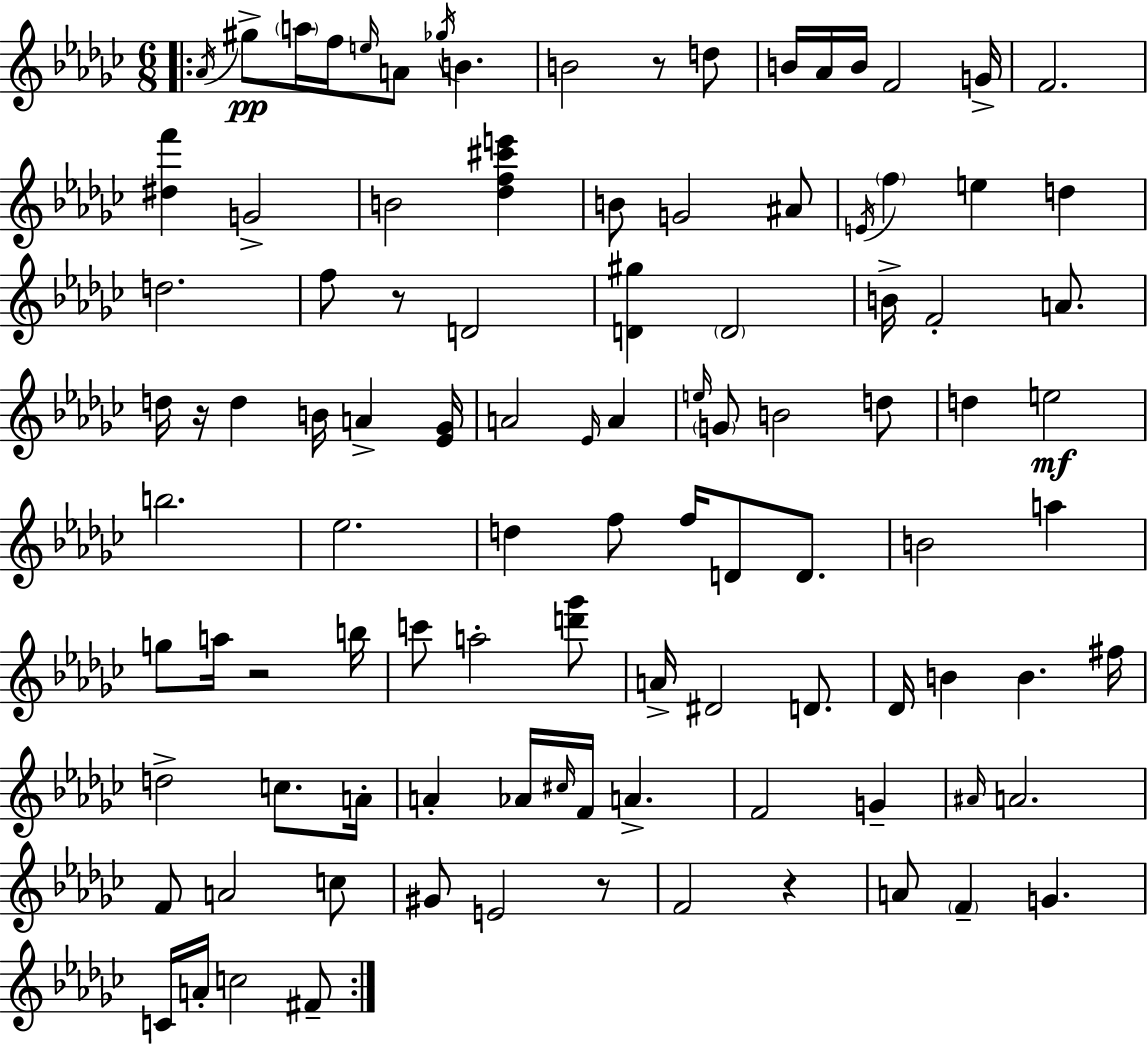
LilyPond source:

{
  \clef treble
  \numericTimeSignature
  \time 6/8
  \key ees \minor
  \repeat volta 2 { \bar ".|:" \acciaccatura { aes'16 }\pp gis''8-> \parenthesize a''16 f''16 \grace { e''16 } a'8 \acciaccatura { ges''16 } b'4. | b'2 r8 d''8 | b'16 aes'16 b'16 f'2 g'16-> | f'2. | \break <dis'' f'''>4 g'2-> | b'2 <des'' f'' cis''' e'''>4 | b'8 g'2 ais'8 | \acciaccatura { e'16 } \parenthesize f''4 e''4 d''4 | \break d''2. | f''8 r8 d'2 | <d' gis''>4 \parenthesize d'2 | b'16-> f'2-. a'8. | \break d''16 r16 d''4 b'16 a'4-> <ees' ges'>16 | a'2 \grace { ees'16 } a'4 | \grace { e''16 } \parenthesize g'8 b'2 d''8 | d''4 e''2\mf | \break b''2. | ees''2. | d''4 f''8 f''16 d'8 d'8. | b'2 a''4 | \break g''8 a''16 r2 b''16 | c'''8 a''2-. <d''' ges'''>8 | a'16-> dis'2 d'8. | des'16 b'4 b'4. fis''16 | \break d''2-> c''8. a'16-. | a'4-. aes'16 \grace { cis''16 } f'16 a'4.-> | f'2 g'4-- | \grace { ais'16 } a'2. | \break f'8 a'2 c''8 | gis'8 e'2 r8 | f'2 r4 | a'8 \parenthesize f'4-- g'4. | \break c'16 a'16-. c''2 fis'8-- | }
}